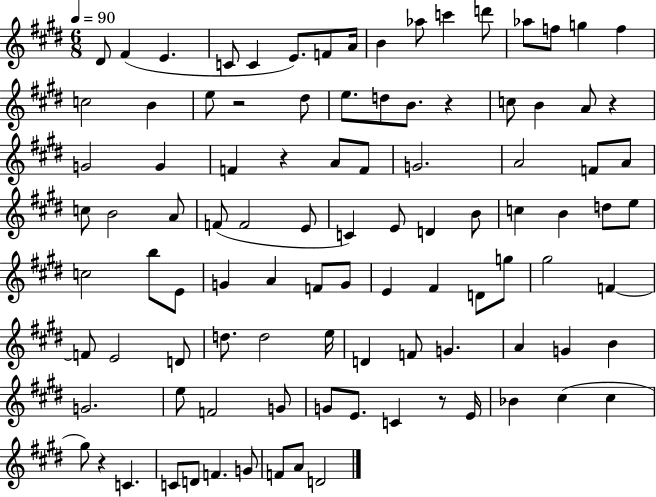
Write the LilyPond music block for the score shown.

{
  \clef treble
  \numericTimeSignature
  \time 6/8
  \key e \major
  \tempo 4 = 90
  dis'8 fis'4( e'4. | c'8 c'4 e'8.) f'8 a'16 | b'4 aes''8 c'''4 d'''8 | aes''8 f''8 g''4 f''4 | \break c''2 b'4 | e''8 r2 dis''8 | e''8. d''8 b'8. r4 | c''8 b'4 a'8 r4 | \break g'2 g'4 | f'4 r4 a'8 f'8 | g'2. | a'2 f'8 a'8 | \break c''8 b'2 a'8 | f'8( f'2 e'8 | c'4) e'8 d'4 b'8 | c''4 b'4 d''8 e''8 | \break c''2 b''8 e'8 | g'4 a'4 f'8 g'8 | e'4 fis'4 d'8 g''8 | gis''2 f'4~ | \break f'8 e'2 d'8 | d''8. d''2 e''16 | d'4 f'8 g'4. | a'4 g'4 b'4 | \break g'2. | e''8 f'2 g'8 | g'8 e'8. c'4 r8 e'16 | bes'4 cis''4( cis''4 | \break gis''8) r4 c'4. | c'8 d'8 f'4. g'8 | f'8 a'8 d'2 | \bar "|."
}